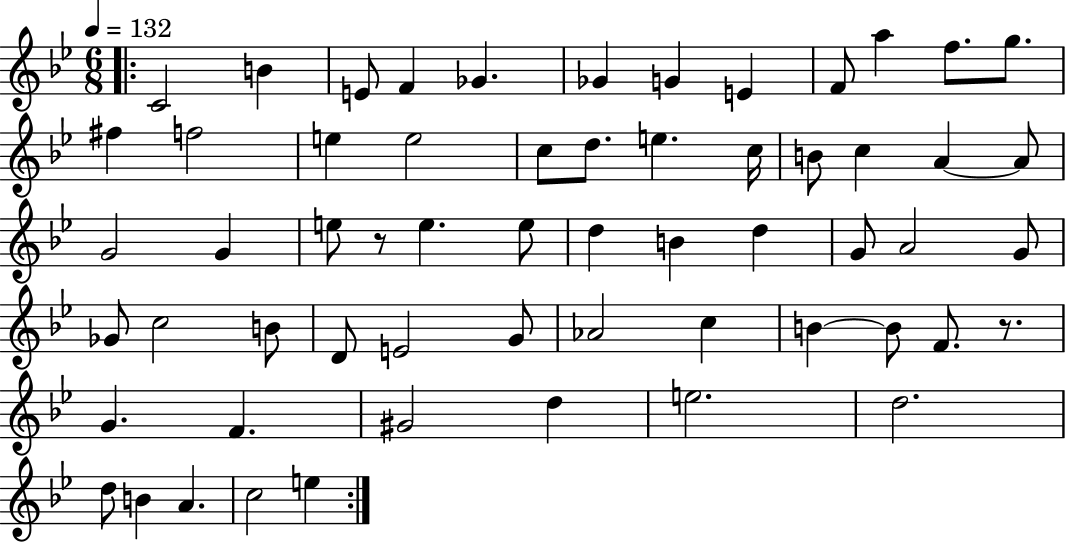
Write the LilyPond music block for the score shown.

{
  \clef treble
  \numericTimeSignature
  \time 6/8
  \key bes \major
  \tempo 4 = 132
  \repeat volta 2 { \bar ".|:" c'2 b'4 | e'8 f'4 ges'4. | ges'4 g'4 e'4 | f'8 a''4 f''8. g''8. | \break fis''4 f''2 | e''4 e''2 | c''8 d''8. e''4. c''16 | b'8 c''4 a'4~ a'8 | \break g'2 g'4 | e''8 r8 e''4. e''8 | d''4 b'4 d''4 | g'8 a'2 g'8 | \break ges'8 c''2 b'8 | d'8 e'2 g'8 | aes'2 c''4 | b'4~ b'8 f'8. r8. | \break g'4. f'4. | gis'2 d''4 | e''2. | d''2. | \break d''8 b'4 a'4. | c''2 e''4 | }
}